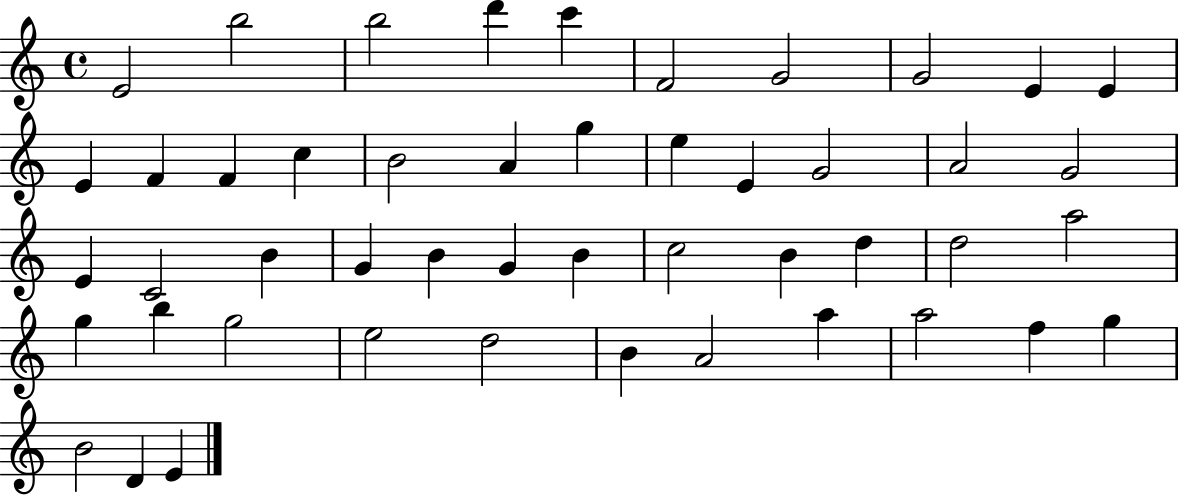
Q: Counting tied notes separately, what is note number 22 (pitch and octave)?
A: G4